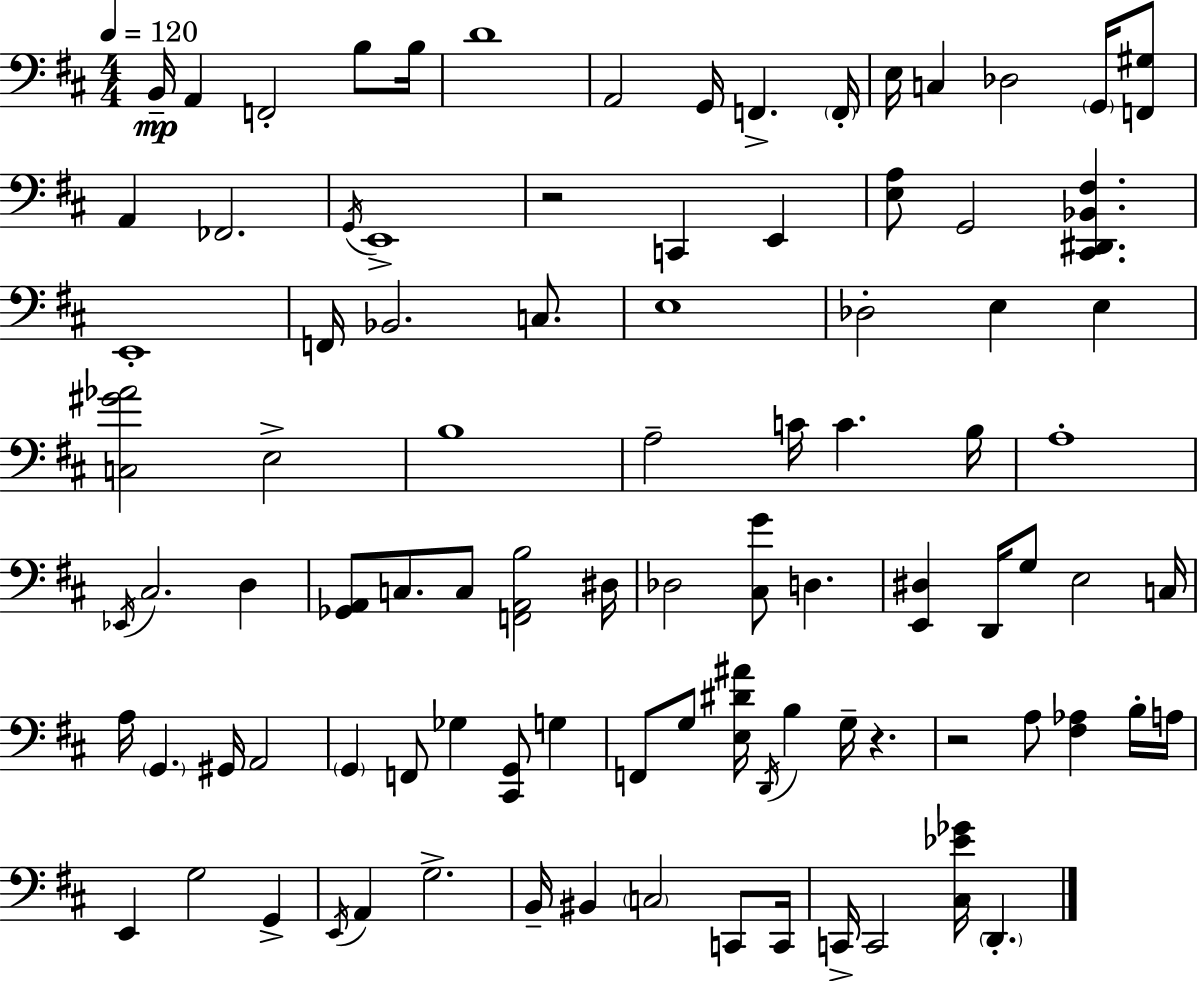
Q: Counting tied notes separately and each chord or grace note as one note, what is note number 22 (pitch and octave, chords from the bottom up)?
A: [E3,A3]